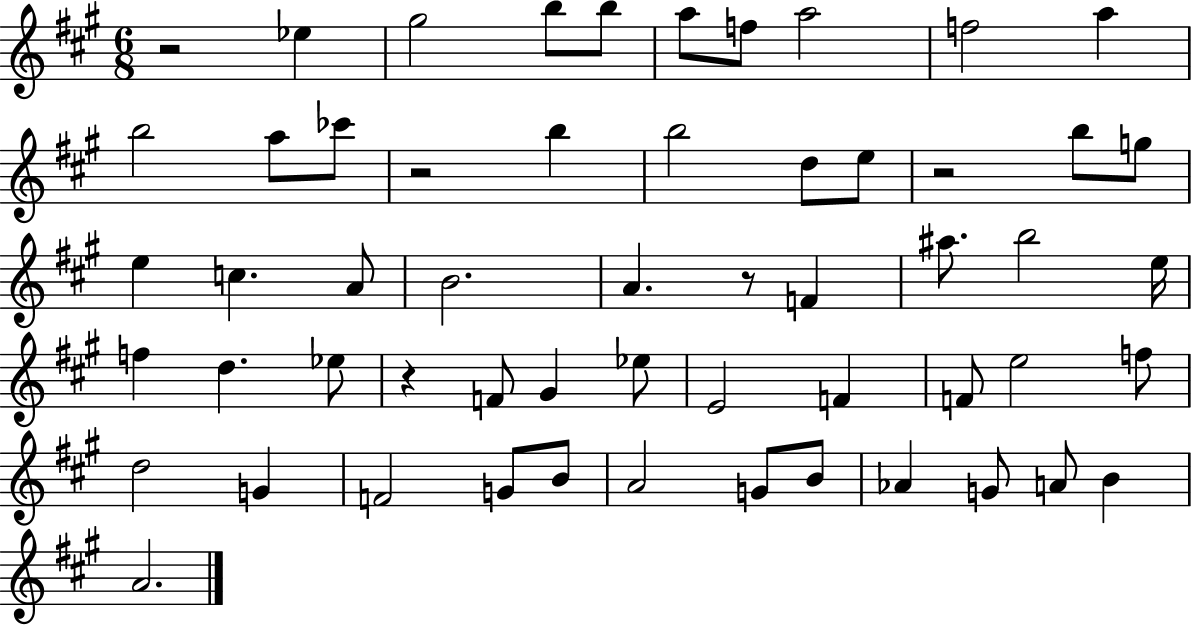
X:1
T:
M:6/8
L:1/8
K:A
z4 _e2 | g4 b b | a =f a4 | =f4 a2 |
b4 a _c' | z4 b2 | b4 d e | z4 b =g |
e2 =c3 A | B6 | A3 z =F2 | ^a3/2 b4 e/2 |
=f2 d3 _e | z2 =F G2 _e | E4 =F2 | =F e4 =f |
d4 =G2 | =F4 =G B | A4 =G B | _A2 =G =A B2 |
A6 |]